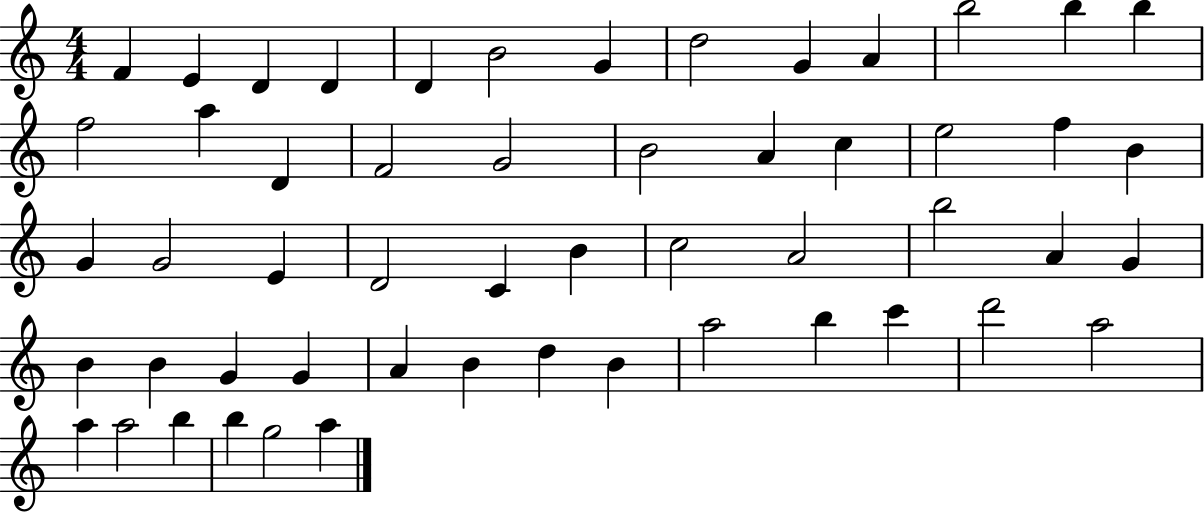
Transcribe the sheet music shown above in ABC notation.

X:1
T:
M:4/4
L:1/8
K:C
F2 E2 D2 D2 | D2 B4 G2 | d4 G2 A2 | b4 b2 b2 |
f4 a2 D2 | F4 G4 | B4 A2 c2 | e4 f2 B2 |
G2 G4 E2 | D4 C2 B2 | c4 A4 | b4 A2 G2 |
B2 B2 G2 G2 | A2 B2 d2 B2 | a4 b2 c'2 | d'4 a4 |
a2 a4 b2 | b2 g4 a2 |]